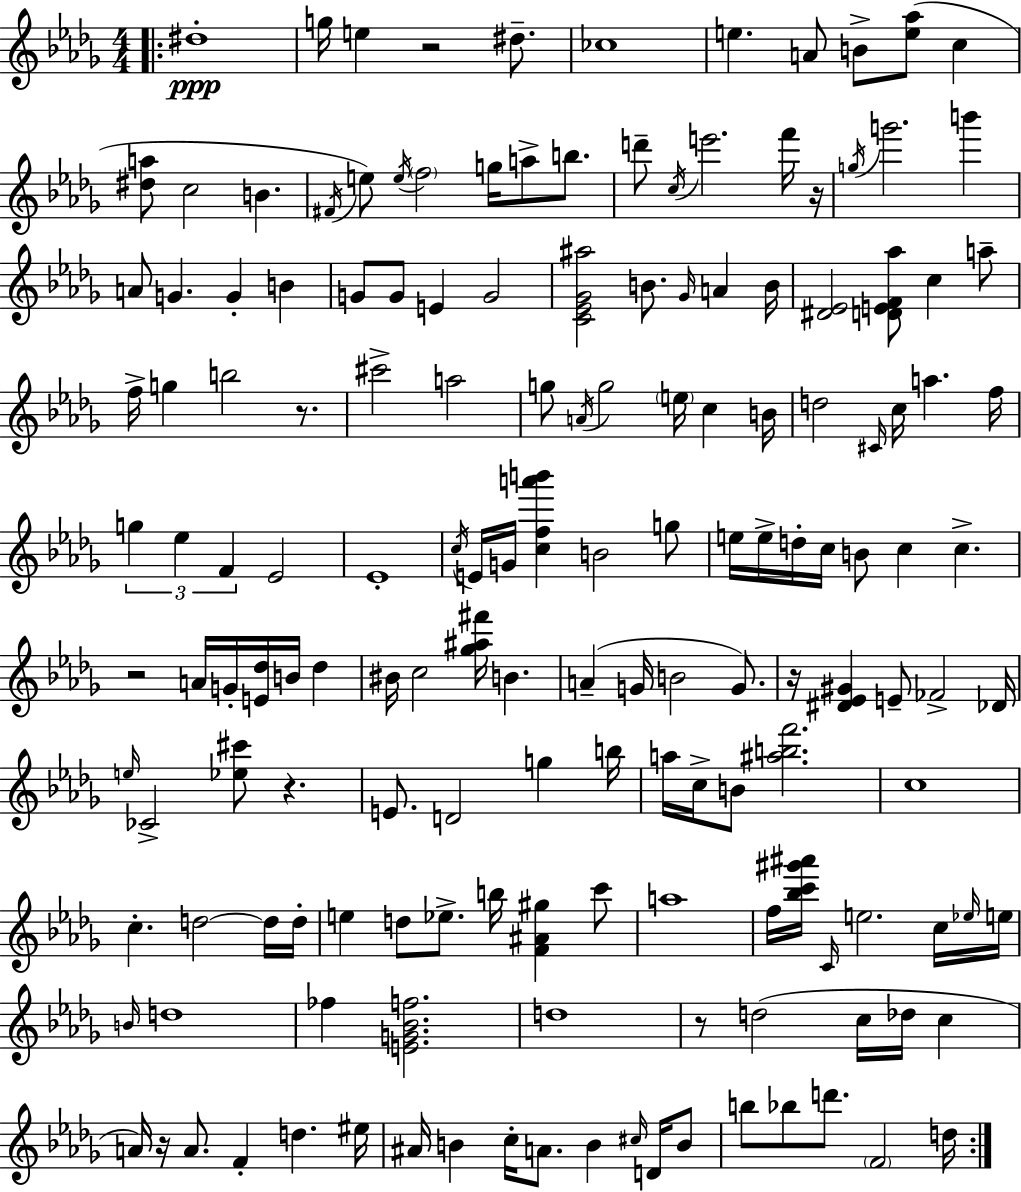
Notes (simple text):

D#5/w G5/s E5/q R/h D#5/e. Cb5/w E5/q. A4/e B4/e [E5,Ab5]/e C5/q [D#5,A5]/e C5/h B4/q. {F#4/s} E5/e {E5/s} F5/h G5/s A5/e B5/e. D6/e {C5/s} E6/h. F6/s R/s {G5/s} G6/h. B6/q A4/e G4/q. G4/q B4/q G4/e G4/e E4/q G4/h [C4,Eb4,Gb4,A#5]/h B4/e. {Gb4/s} A4/q B4/s [D#4,Eb4]/h [D4,E4,F4,Ab5]/e C5/q A5/e F5/s G5/q B5/h R/e. C#6/h A5/h G5/e {A4/s} G5/h E5/s C5/q B4/s D5/h {C#4/s} C5/s A5/q. F5/s 3(G5/q Eb5/q F4/q) Eb4/h Eb4/w {C5/s} E4/s G4/s [C5,F5,A6,B6]/q B4/h G5/e E5/s E5/s D5/s C5/s B4/e C5/q C5/q. R/h A4/s G4/s [E4,Db5]/s B4/s Db5/q B#4/s C5/h [Gb5,A#5,F#6]/s B4/q. A4/q G4/s B4/h G4/e. R/s [D#4,Eb4,G#4]/q E4/e Fb4/h Db4/s {E5/s} Cb4/h [Eb5,C#6]/e R/q. E4/e. D4/h G5/q B5/s A5/s C5/s B4/e [A#5,B5,F6]/h. C5/w C5/q. D5/h D5/s D5/s E5/q D5/e Eb5/e. B5/s [F4,A#4,G#5]/q C6/e A5/w F5/s [Bb5,C6,G#6,A#6]/s {C4/s} E5/h. C5/s {Eb5/s} E5/s {B4/s} D5/w Fb5/q [E4,G4,Bb4,F5]/h. D5/w R/e D5/h C5/s Db5/s C5/q A4/s R/s A4/e. F4/q D5/q. E#5/s A#4/s B4/q C5/s A4/e. B4/q {C#5/s} D4/s B4/e B5/e Bb5/e D6/e. F4/h D5/s